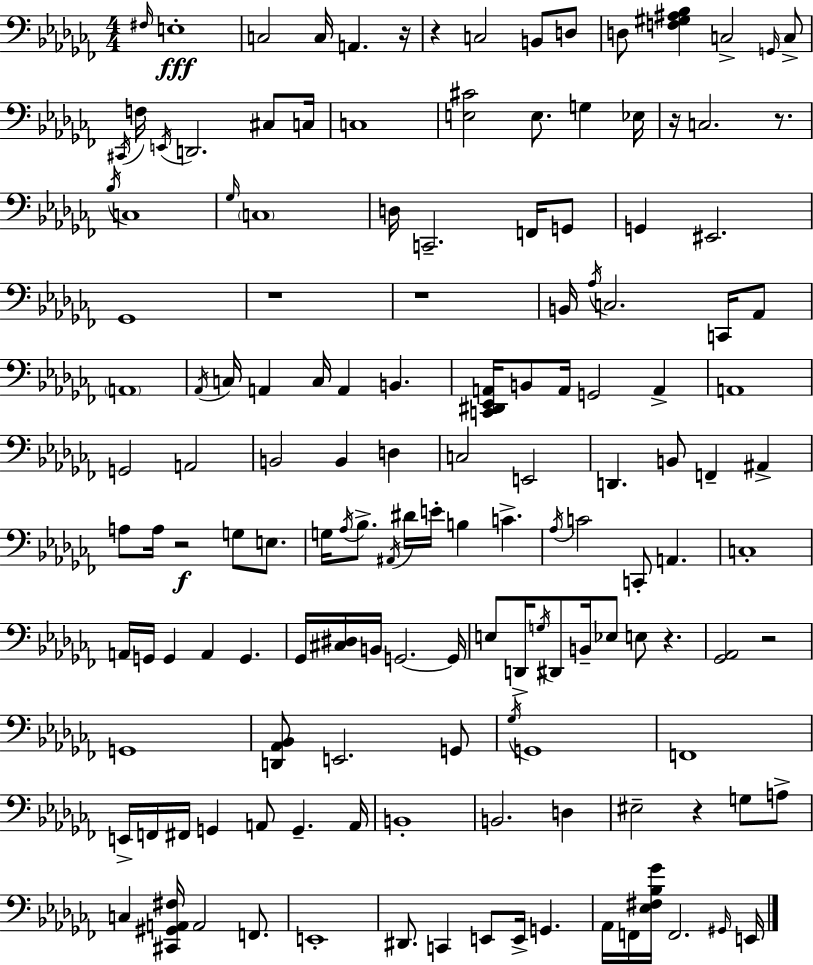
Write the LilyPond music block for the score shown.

{
  \clef bass
  \numericTimeSignature
  \time 4/4
  \key aes \minor
  \grace { fis16 }\fff e1-. | c2 c16 a,4. r16 | r4 c2 b,8 d8 | d8 <f gis ais bes>4 c2-> \grace { g,16 } c8-> | \break \acciaccatura { cis,16 } f16 \acciaccatura { e,16 } d,2. cis8 c16 | c1 | <e cis'>2 e8. g4 ees16 | r16 c2. r8. | \break \acciaccatura { bes16 } c1 | \grace { ges16 } \parenthesize c1 | d16 c,2.-- f,16 g,8 | g,4 eis,2. | \break ges,1 | r1 | r1 | b,16 \acciaccatura { aes16 } c2. c,16 aes,8 | \break \parenthesize a,1 | \acciaccatura { aes,16 } c16 a,4 c16 a,4 b,4. | <c, dis, ees, a,>16 b,8 a,16 g,2 a,4-> | a,1 | \break g,2 a,2 | b,2 b,4 d4 | c2 e,2 | d,4. b,8 f,4-- ais,4-> | \break a8 a16 r2\f g8 e8. | g16 \acciaccatura { aes16 } bes8.-> \acciaccatura { ais,16 } dis'16 e'16-. b4 c'4.-> | \acciaccatura { aes16 } c'2 c,8-. a,4. | c1-. | \break a,16 g,16 g,4 a,4 g,4. | ges,16 <cis dis>16 b,16 g,2.~ g,16 | e8 d,16-> \acciaccatura { g16 } dis,8 b,16-- ees8 e8 r4. | <ges, aes,>2 r2 | \break g,1 | <d, aes, bes,>8 e,2. g,8 | \acciaccatura { ges16 } g,1 | f,1 | \break e,16-> f,16 fis,16 g,4 a,8 g,4.-- a,16 | b,1-. | b,2. d4 | eis2-- r4 g8 a8-> | \break c4 <cis, gis, a, fis>16 a,2 f,8. | e,1-. | dis,8. c,4 e,8 e,16-> g,4. | aes,16 f,16 <ees fis bes ges'>16 f,2. \grace { gis,16 } e,16 | \break \bar "|."
}